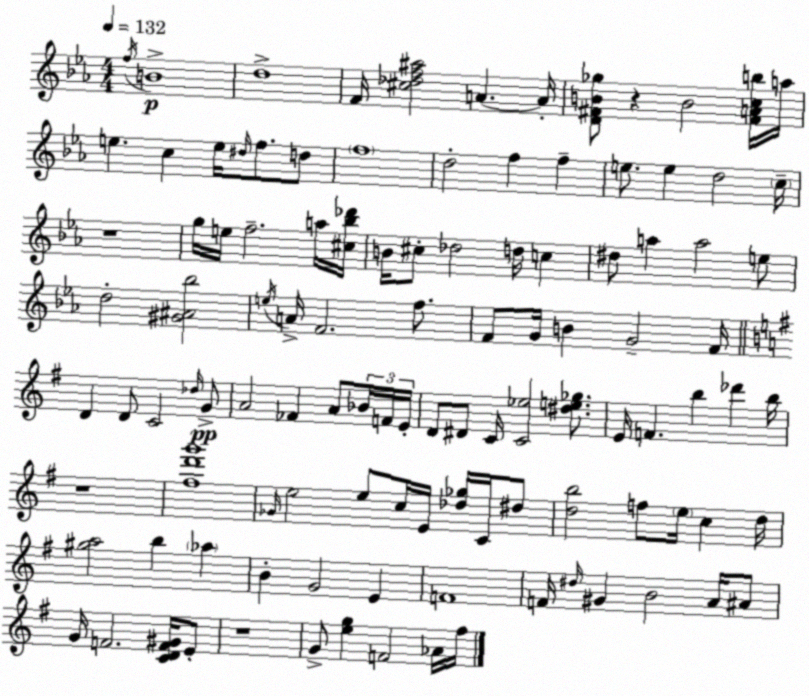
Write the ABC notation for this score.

X:1
T:
M:4/4
L:1/8
Q:1/4=132
K:Eb
{/f/2} !p!!accent!=B8 | !accent!d8 | F/2 [^c_df^a]4 =A3- .=A/2 | [D^F=B_g] z2 =B4 [^F=Ac=b]/2 =a/2 |
=e3 c2 =e/2 {^d/2} f3/2 =d | f8 | .d4 f2 !tenuto!f2 | =e3/2 =e2 d4 !tenuto!c/2 |
z8 | g/2 =e/2 !tenuto!f6 =a/2 [^cb_d']/2 | =B/2 .^c _d4 =d/2 =c2 | ^d =a2 =a4 =e |
.d4 [^G^Ab]4 | {/=e/2} !accent!=A/2 F6 f3/2 | F G/2 =B2 !tenuto!G4 F/2 ||
K:G
D2 D C4 {_d/2} !pp!!accent!G | A4 _F2 A (3_B/2 =F/2 .E/2 | D ^D C/2 [C_e]4 [^d=e_g]3/2 | E/2 =F3 b2 _d'2 b/2 |
z8 | [fd'g']8 | {_G/2} e4 e c/2 E/2 [_d_g]/2 C/2 ^d | [db]4 =f e/2 c2 d/2 |
[^ga]4 b2 _a2 | .B2 G4 E2 | =F8 | =F/2 {^d/2} ^G2 B4 A/2 ^A |
G/2 =F6 [CD=F^G]/2 .E | z8 | !accent!G [eg]2 =F4 _A/2 ^f/2 |]